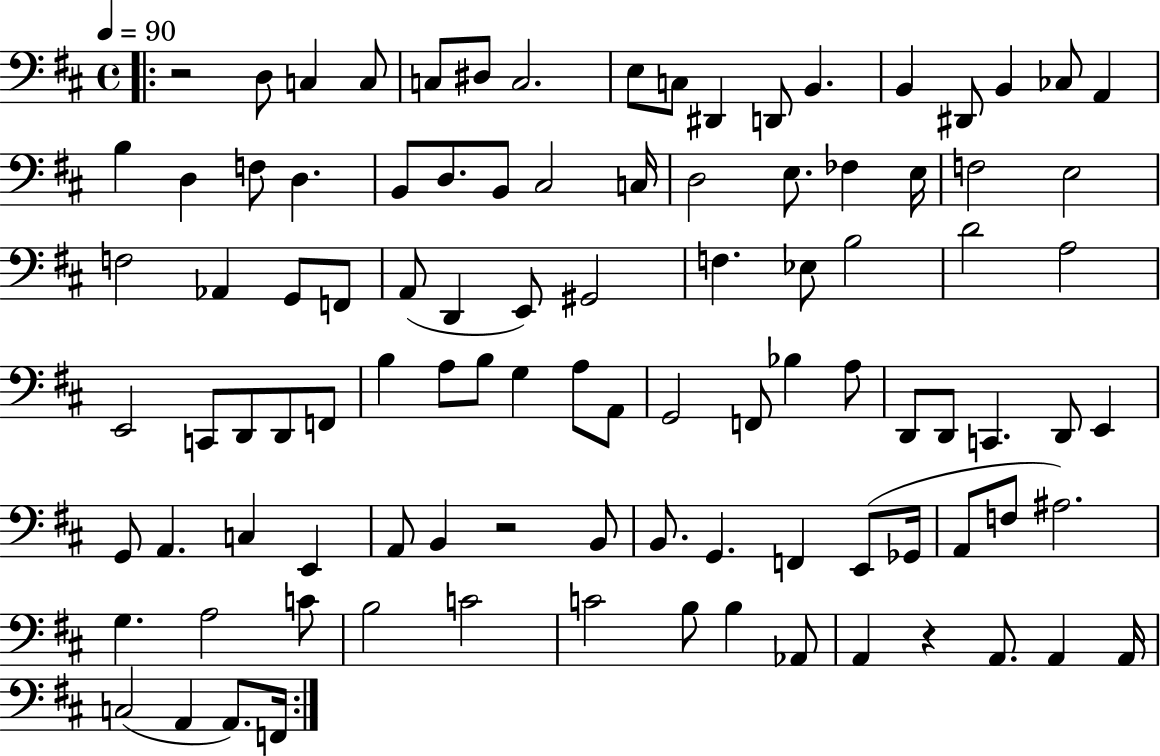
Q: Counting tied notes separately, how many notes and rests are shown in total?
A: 99